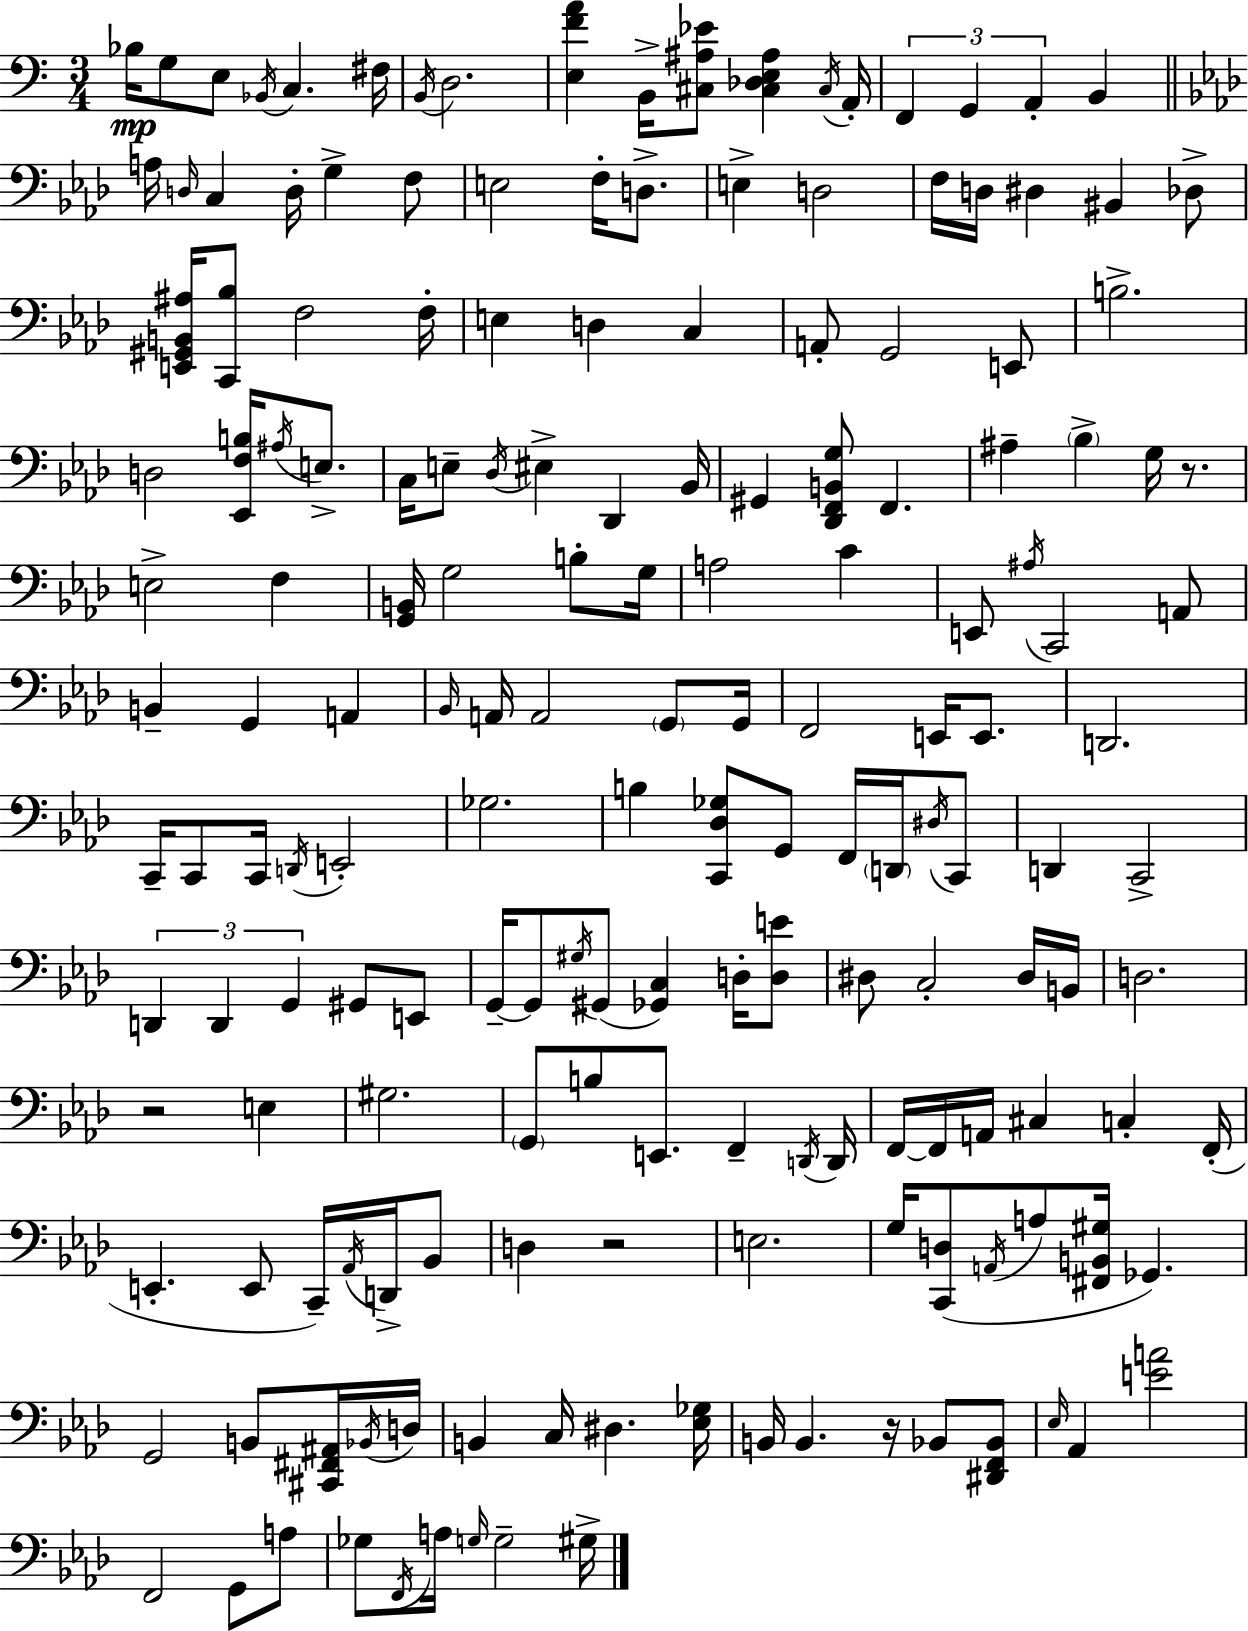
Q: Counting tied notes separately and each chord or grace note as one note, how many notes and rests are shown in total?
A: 174